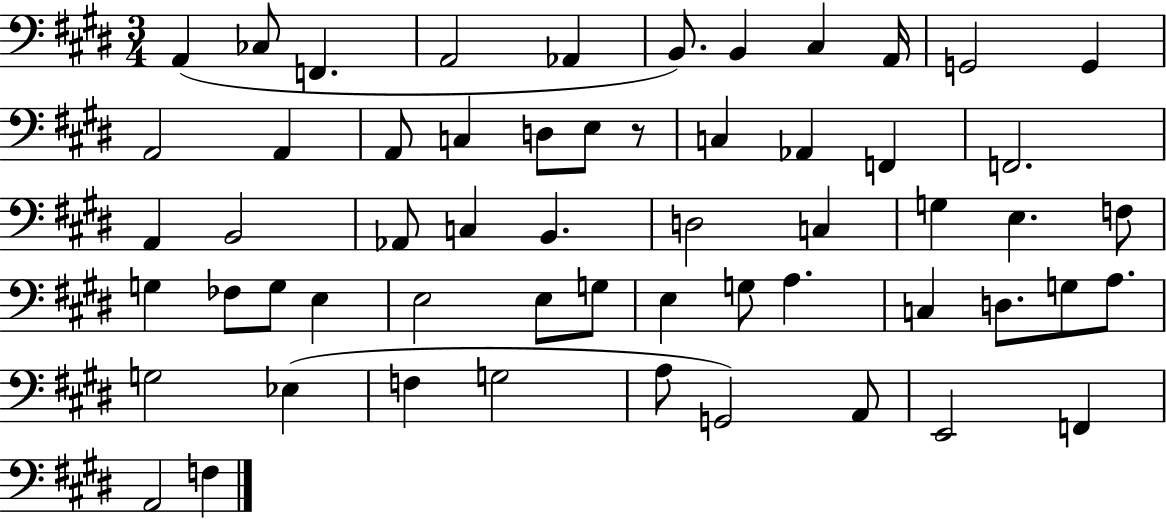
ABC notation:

X:1
T:
M:3/4
L:1/8
K:E clef=bass
(A,,2 _C, =F,,3 | A,,4 _A,,2 | B,,3/2) B,,2 C,2 A,,/2 | =G,,4 =G,,2 |
A,,4 A,,2 | A,, =C,2 =D, E, z | =C,2 _A,,2 =F,,2 | =F,,6 |
A,,2 B,,4 | _A,, =C,2 B,,3 | =D,4 =C,2 | =G,2 E,3 =F, |
=G,2 _F, =G, E,2 | E,4 E, =G, | E,2 =G, A,3 | =C,2 =D,3/2 =G, A,3/2 |
=G,4 (_E,2 | =F,2 =G,4 | A, =G,,4) A,, | E,,4 =F,,2 |
A,,4 =F,2 |]